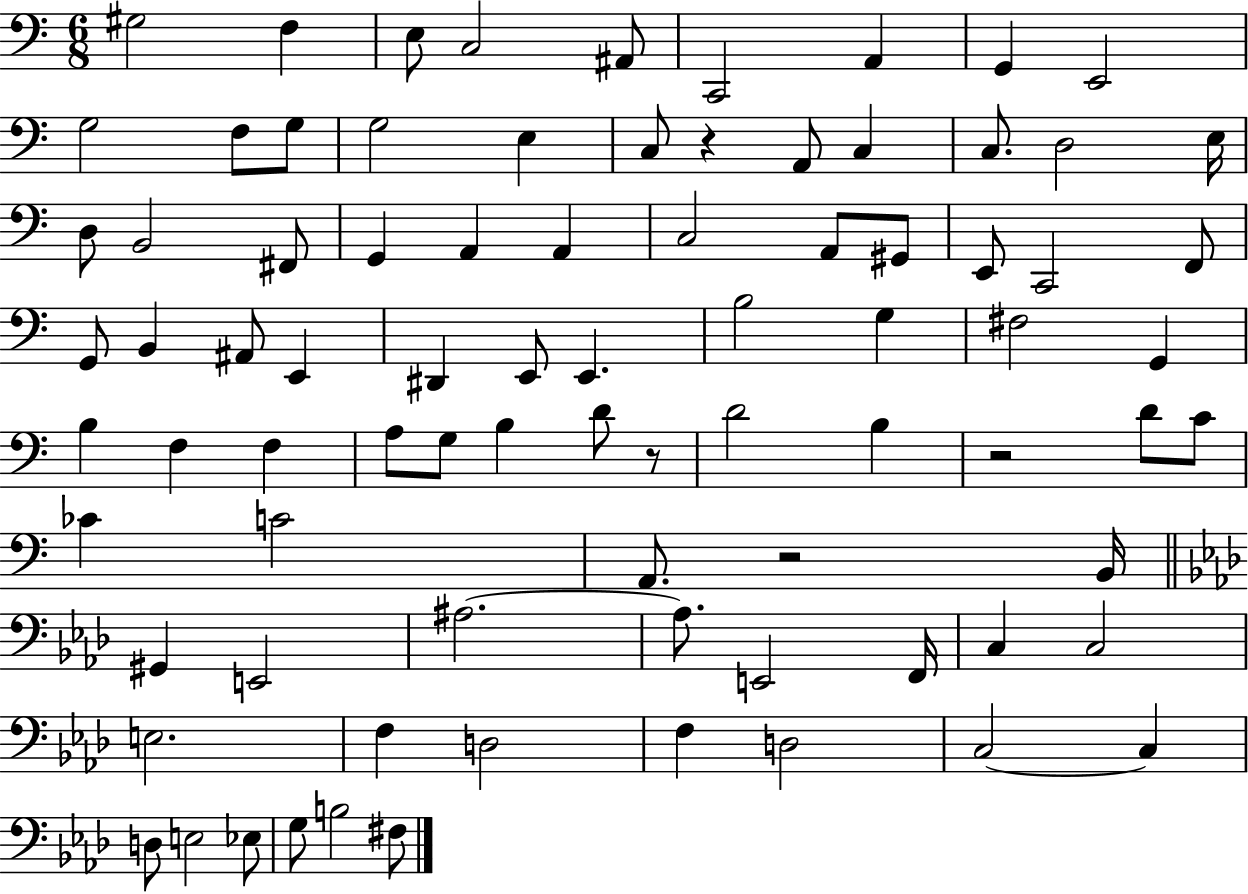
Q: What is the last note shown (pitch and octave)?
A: F#3